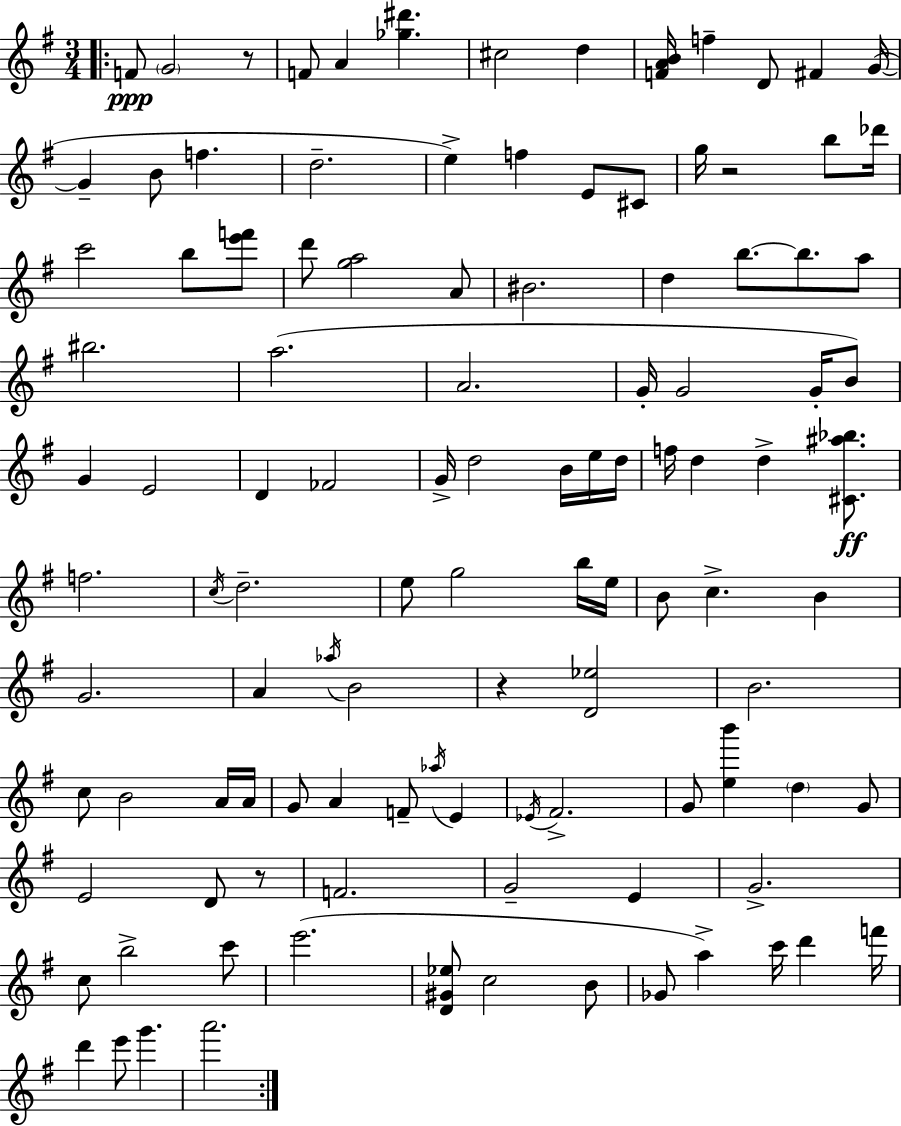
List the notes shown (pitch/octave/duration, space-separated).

F4/e G4/h R/e F4/e A4/q [Gb5,D#6]/q. C#5/h D5/q [F4,A4,B4]/s F5/q D4/e F#4/q G4/s G4/q B4/e F5/q. D5/h. E5/q F5/q E4/e C#4/e G5/s R/h B5/e Db6/s C6/h B5/e [E6,F6]/e D6/e [G5,A5]/h A4/e B#4/h. D5/q B5/e. B5/e. A5/e B#5/h. A5/h. A4/h. G4/s G4/h G4/s B4/e G4/q E4/h D4/q Fb4/h G4/s D5/h B4/s E5/s D5/s F5/s D5/q D5/q [C#4,A#5,Bb5]/e. F5/h. {C5/s} D5/h. E5/e G5/h B5/s E5/s B4/e C5/q. B4/q G4/h. A4/q {Ab5/s} B4/h R/q [D4,Eb5]/h B4/h. C5/e B4/h A4/s A4/s G4/e A4/q F4/e {Ab5/s} E4/q {Eb4/s} F#4/h. G4/e [E5,B6]/q D5/q G4/e E4/h D4/e R/e F4/h. G4/h E4/q G4/h. C5/e B5/h C6/e E6/h. [D4,G#4,Eb5]/e C5/h B4/e Gb4/e A5/q C6/s D6/q F6/s D6/q E6/e G6/q. A6/h.